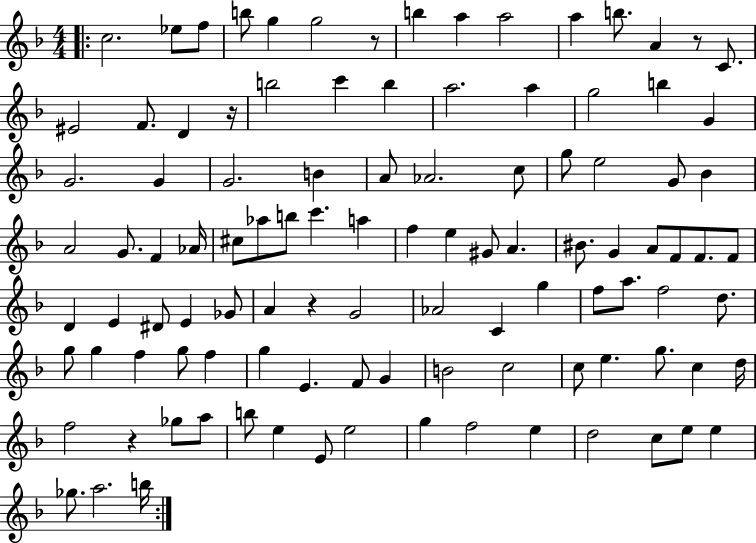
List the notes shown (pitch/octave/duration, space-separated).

C5/h. Eb5/e F5/e B5/e G5/q G5/h R/e B5/q A5/q A5/h A5/q B5/e. A4/q R/e C4/e. E#4/h F4/e. D4/q R/s B5/h C6/q B5/q A5/h. A5/q G5/h B5/q G4/q G4/h. G4/q G4/h. B4/q A4/e Ab4/h. C5/e G5/e E5/h G4/e Bb4/q A4/h G4/e. F4/q Ab4/s C#5/e Ab5/e B5/e C6/q. A5/q F5/q E5/q G#4/e A4/q. B#4/e. G4/q A4/e F4/e F4/e. F4/e D4/q E4/q D#4/e E4/q Gb4/e A4/q R/q G4/h Ab4/h C4/q G5/q F5/e A5/e. F5/h D5/e. G5/e G5/q F5/q G5/e F5/q G5/q E4/q. F4/e G4/q B4/h C5/h C5/e E5/q. G5/e. C5/q D5/s F5/h R/q Gb5/e A5/e B5/e E5/q E4/e E5/h G5/q F5/h E5/q D5/h C5/e E5/e E5/q Gb5/e. A5/h. B5/s